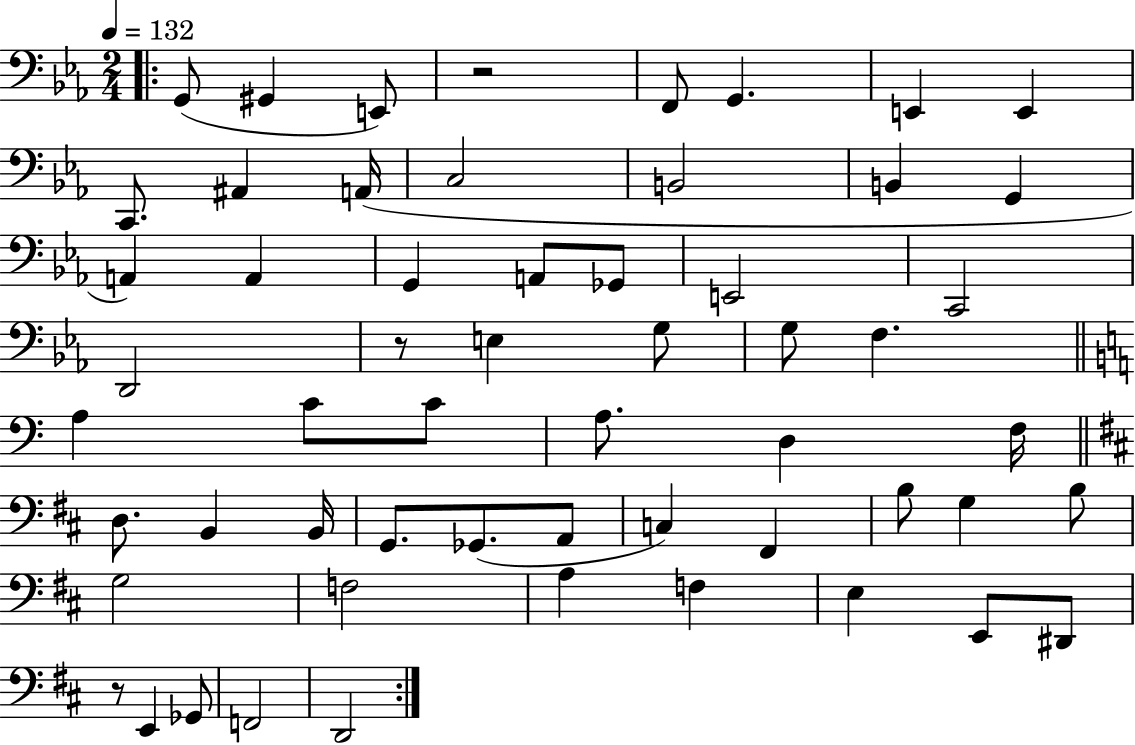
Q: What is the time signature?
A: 2/4